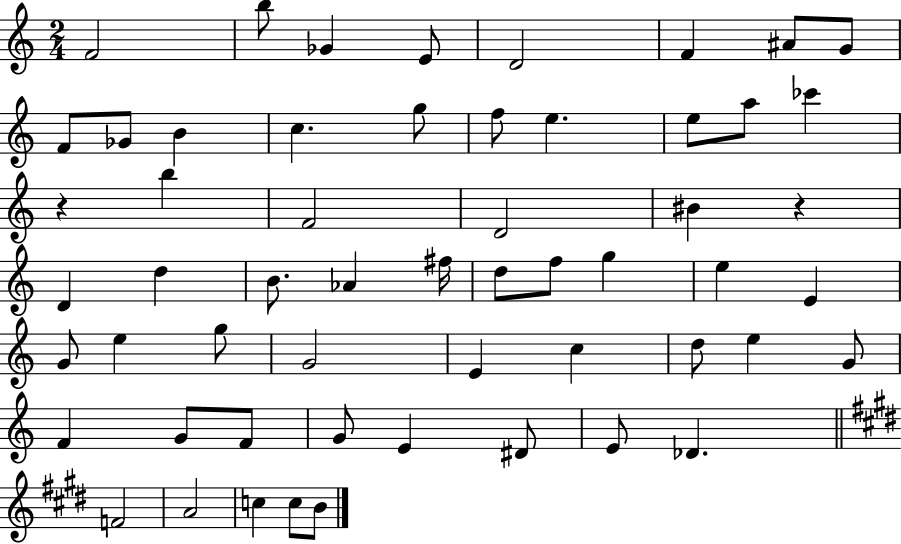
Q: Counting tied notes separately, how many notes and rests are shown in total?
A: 56